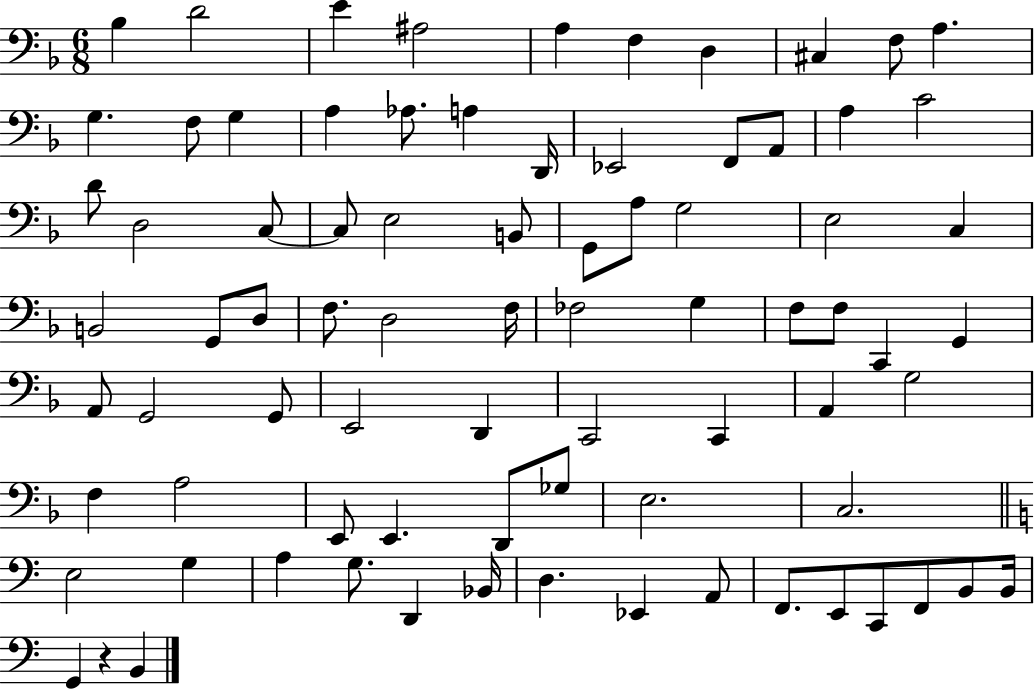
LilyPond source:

{
  \clef bass
  \numericTimeSignature
  \time 6/8
  \key f \major
  bes4 d'2 | e'4 ais2 | a4 f4 d4 | cis4 f8 a4. | \break g4. f8 g4 | a4 aes8. a4 d,16 | ees,2 f,8 a,8 | a4 c'2 | \break d'8 d2 c8~ | c8 e2 b,8 | g,8 a8 g2 | e2 c4 | \break b,2 g,8 d8 | f8. d2 f16 | fes2 g4 | f8 f8 c,4 g,4 | \break a,8 g,2 g,8 | e,2 d,4 | c,2 c,4 | a,4 g2 | \break f4 a2 | e,8 e,4. d,8 ges8 | e2. | c2. | \break \bar "||" \break \key c \major e2 g4 | a4 g8. d,4 bes,16 | d4. ees,4 a,8 | f,8. e,8 c,8 f,8 b,8 b,16 | \break g,4 r4 b,4 | \bar "|."
}